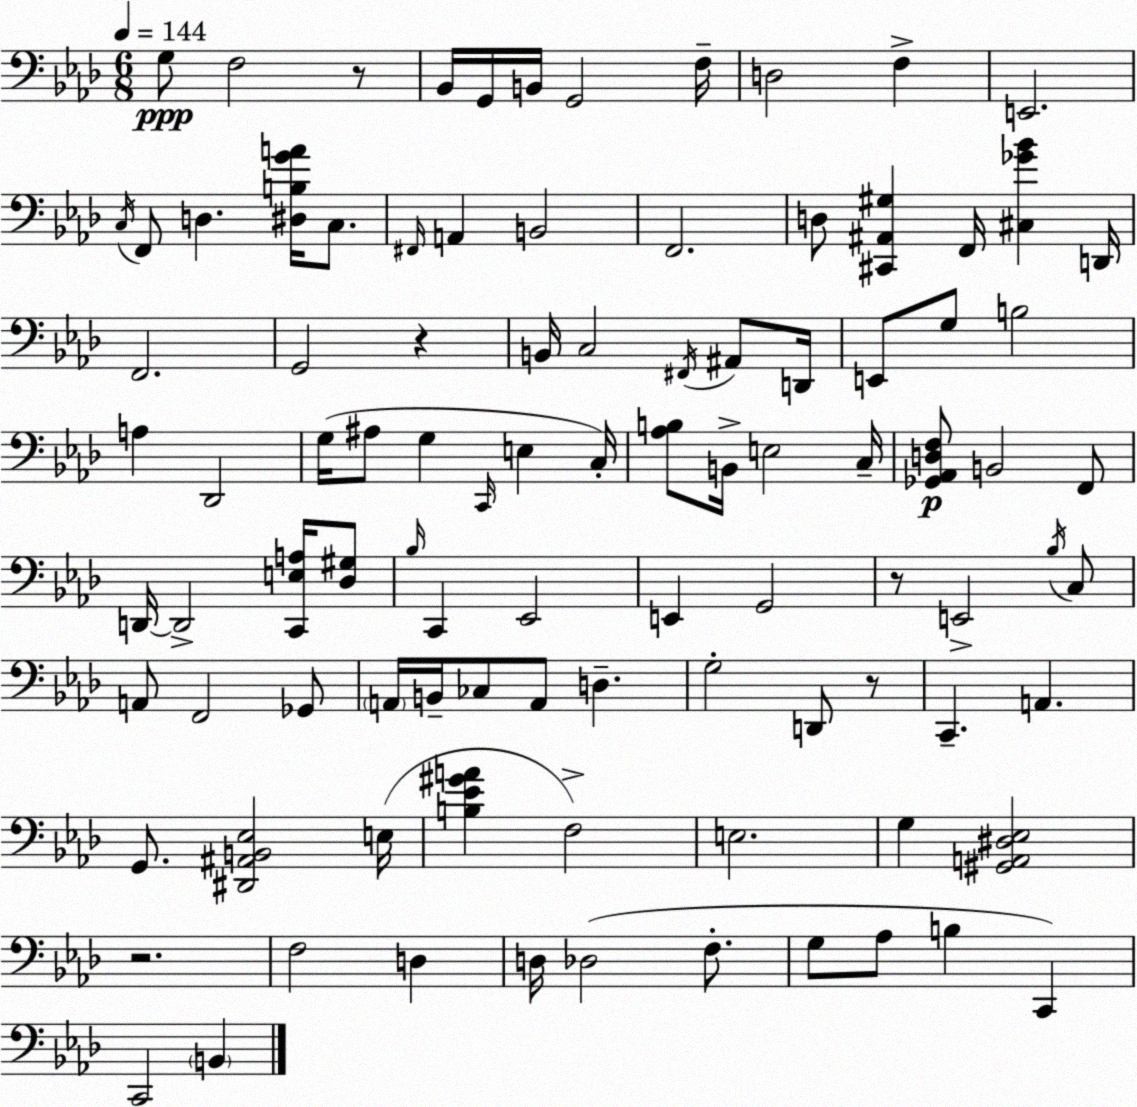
X:1
T:
M:6/8
L:1/8
Q:1/4=144
K:Fm clef=bass
!ppp!G, F,4 z | B,,/2 G,,/2 =B,,/2 G,,4 !tenuto!F,/2 | =D,4 !accent!F,2 | =E,,6 |
{/C,/2} F,, =D,3 [^D,=B,G=A]/2 C,3/2 | {^F,,/2} =A,,2 =B,,4 | F,,6 | =D, [^C,,^A,,^G,]2 F,,/2 [^C,_GB]2 =D,,/2 |
F,,6 | G,,4 z2 | =B,,/2 C,4 {/^F,,/2} ^A,, =D,,/2 | =E,, G, =B,4 |
=A,2 D,,4 | (G,/2 ^A, G,2 {C,,/2} =E,2 .C,/2) | [A,=B,] !accent!=B,,/2 =E,4 !tenuto!C,/2 | !p![_G,,A,,=D,F,] =B,,4 F,, |
=D,,/2- !accent!=D,,4 [C,,=E,=A,]/2 [_D,^G,] | {B,/2} C,,2 E,,4 | =E,,2 G,,4 | z !accent!=E,,4 {/B,/2} C, |
=A,, F,,4 _G,, | =A,,/2 !tenuto!=B,,/2 _C, =A,, !tenuto!=D,3 | .G,4 =D,, z | !tenuto!C,,3 =A,,3 |
G,,3/2 [^D,,^A,,=B,,E,]4 (=E,/2 | [=B,E^G=A]2 !accent!F,4) | =E,6 | G,2 [^G,,=A,,^D,E,]4 |
z6 | F,4 =D,2 | =D,/2 (_D,4 .F,3/2 | G, A, =B,2 C,,2) |
C,,4 =B,,2 |]